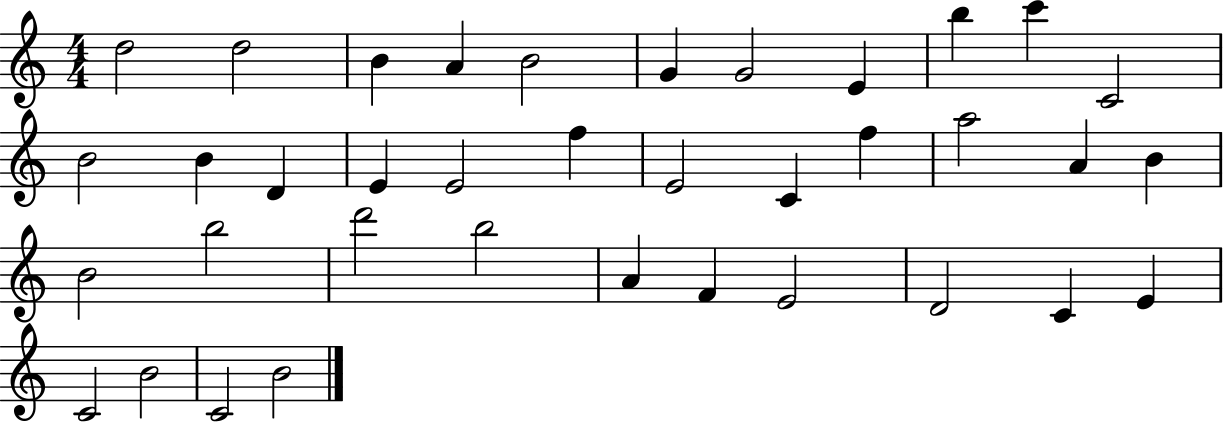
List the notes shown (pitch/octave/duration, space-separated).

D5/h D5/h B4/q A4/q B4/h G4/q G4/h E4/q B5/q C6/q C4/h B4/h B4/q D4/q E4/q E4/h F5/q E4/h C4/q F5/q A5/h A4/q B4/q B4/h B5/h D6/h B5/h A4/q F4/q E4/h D4/h C4/q E4/q C4/h B4/h C4/h B4/h